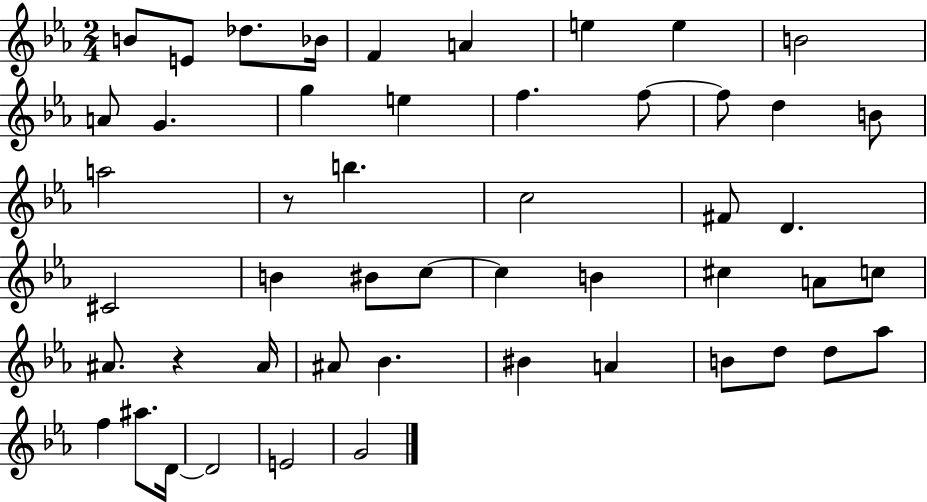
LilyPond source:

{
  \clef treble
  \numericTimeSignature
  \time 2/4
  \key ees \major
  b'8 e'8 des''8. bes'16 | f'4 a'4 | e''4 e''4 | b'2 | \break a'8 g'4. | g''4 e''4 | f''4. f''8~ | f''8 d''4 b'8 | \break a''2 | r8 b''4. | c''2 | fis'8 d'4. | \break cis'2 | b'4 bis'8 c''8~ | c''4 b'4 | cis''4 a'8 c''8 | \break ais'8. r4 ais'16 | ais'8 bes'4. | bis'4 a'4 | b'8 d''8 d''8 aes''8 | \break f''4 ais''8. d'16~ | d'2 | e'2 | g'2 | \break \bar "|."
}